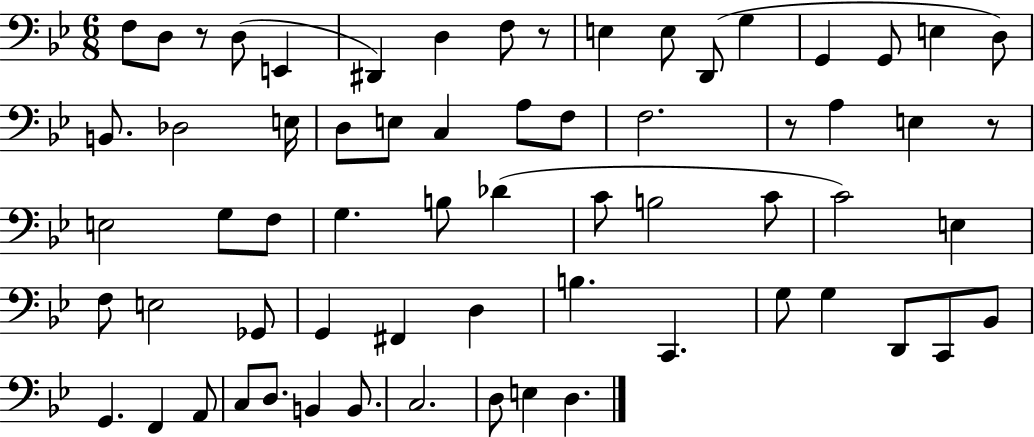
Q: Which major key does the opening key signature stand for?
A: Bb major